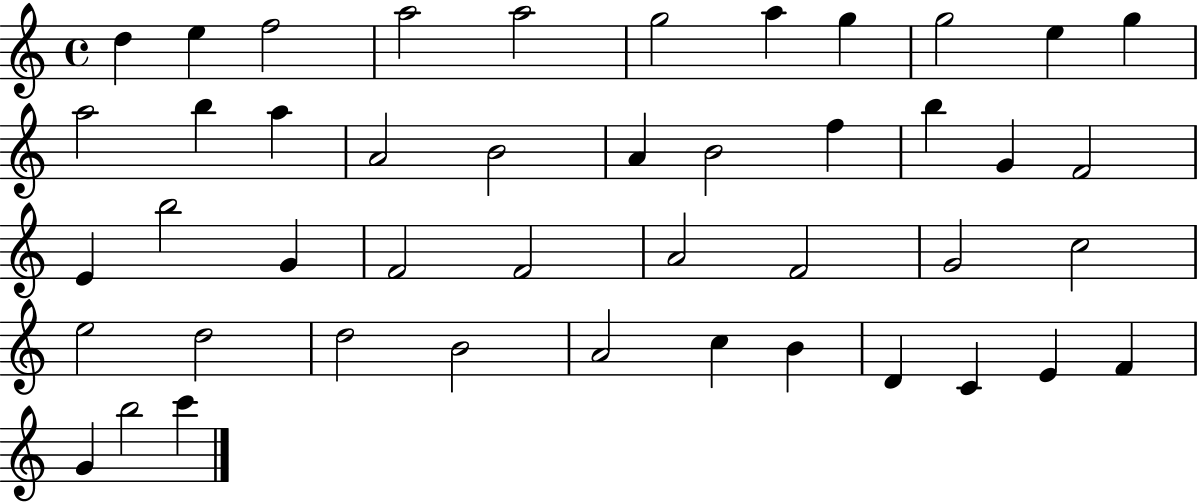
D5/q E5/q F5/h A5/h A5/h G5/h A5/q G5/q G5/h E5/q G5/q A5/h B5/q A5/q A4/h B4/h A4/q B4/h F5/q B5/q G4/q F4/h E4/q B5/h G4/q F4/h F4/h A4/h F4/h G4/h C5/h E5/h D5/h D5/h B4/h A4/h C5/q B4/q D4/q C4/q E4/q F4/q G4/q B5/h C6/q